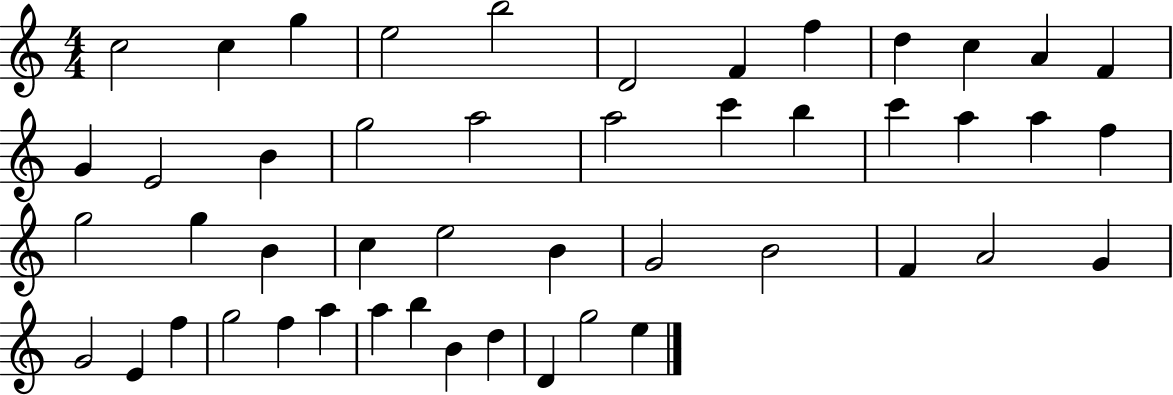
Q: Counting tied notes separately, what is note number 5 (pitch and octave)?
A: B5